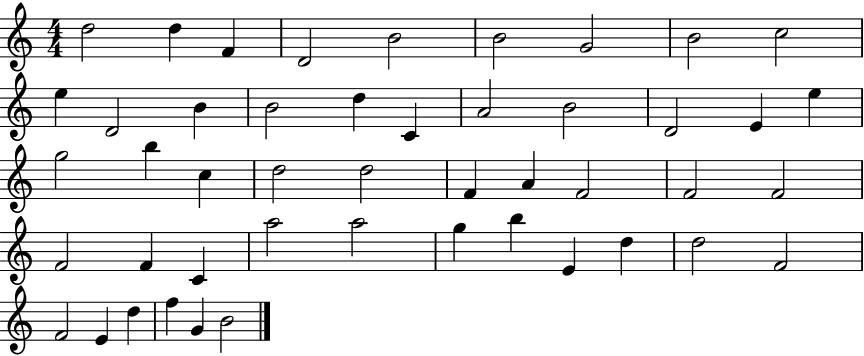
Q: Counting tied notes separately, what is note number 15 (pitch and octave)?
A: C4